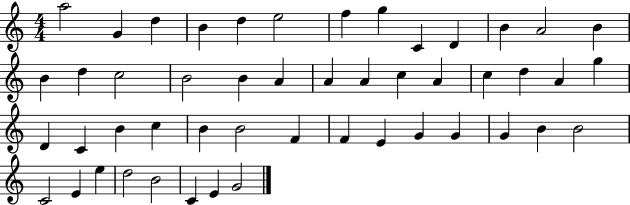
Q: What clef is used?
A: treble